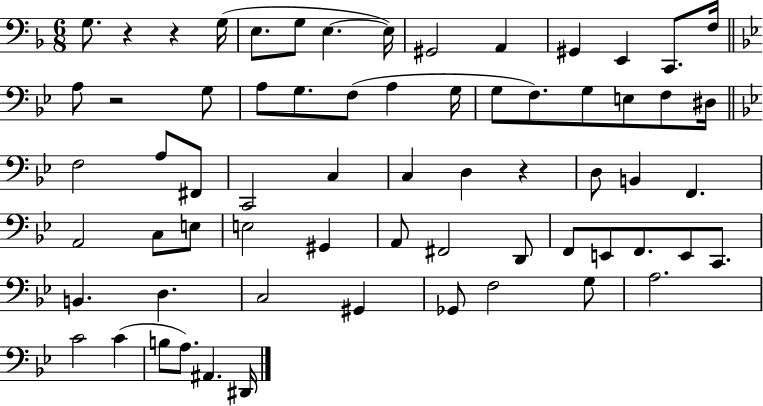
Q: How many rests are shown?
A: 4